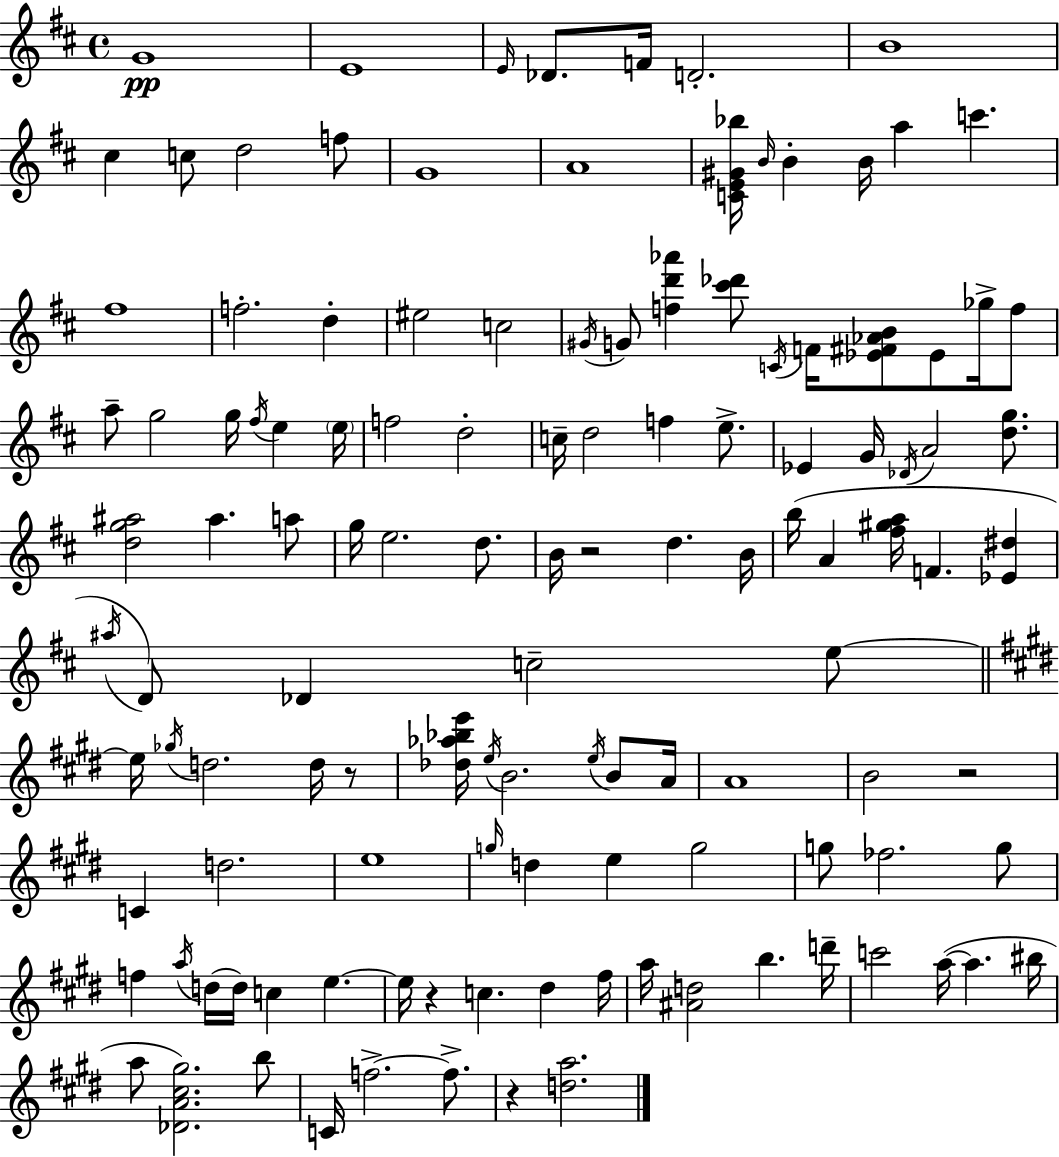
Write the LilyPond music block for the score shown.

{
  \clef treble
  \time 4/4
  \defaultTimeSignature
  \key d \major
  g'1\pp | e'1 | \grace { e'16 } des'8. f'16 d'2.-. | b'1 | \break cis''4 c''8 d''2 f''8 | g'1 | a'1 | <c' e' gis' bes''>16 \grace { b'16 } b'4-. b'16 a''4 c'''4. | \break fis''1 | f''2.-. d''4-. | eis''2 c''2 | \acciaccatura { gis'16 } g'8 <f'' d''' aes'''>4 <cis''' des'''>8 \acciaccatura { c'16 } f'16 <ees' fis' aes' b'>8 ees'8 ges''16-> f''8 | \break a''8-- g''2 g''16 \acciaccatura { fis''16 } e''4 \parenthesize e''16 | f''2 d''2-. | c''16-- d''2 f''4 e''8.-> | ees'4 g'16 \acciaccatura { des'16 } a'2 <d'' g''>8. | \break <d'' g'' ais''>2 ais''4. a''8 | g''16 e''2. d''8. | b'16 r2 d''4. b'16 | b''16( a'4 <fis'' gis'' a''>16 f'4. <ees' dis''>4 | \break \acciaccatura { ais''16 }) d'8 des'4 c''2-- e''8~ | \bar "||" \break \key e \major e''16 \acciaccatura { ges''16 } d''2. d''16 r8 | <des'' aes'' bes'' e'''>16 \acciaccatura { e''16 } b'2. \acciaccatura { e''16 } b'8 a'16 | a'1 | b'2 r2 | \break c'4 d''2. | e''1 | \grace { g''16 } d''4 e''4 g''2 | g''8 fes''2. g''8 | \break f''4 \acciaccatura { a''16 }( d''16 d''16) c''4 e''4.~ | e''16 r4 c''4. dis''4 fis''16 | a''16 <ais' d''>2 b''4. d'''16-- | c'''2 a''16~( a''4. bis''16 | \break a''8 <des' a' cis'' gis''>2.) b''8 | c'16 f''2.->~ f''8.-> | r4 <d'' a''>2. | \bar "|."
}